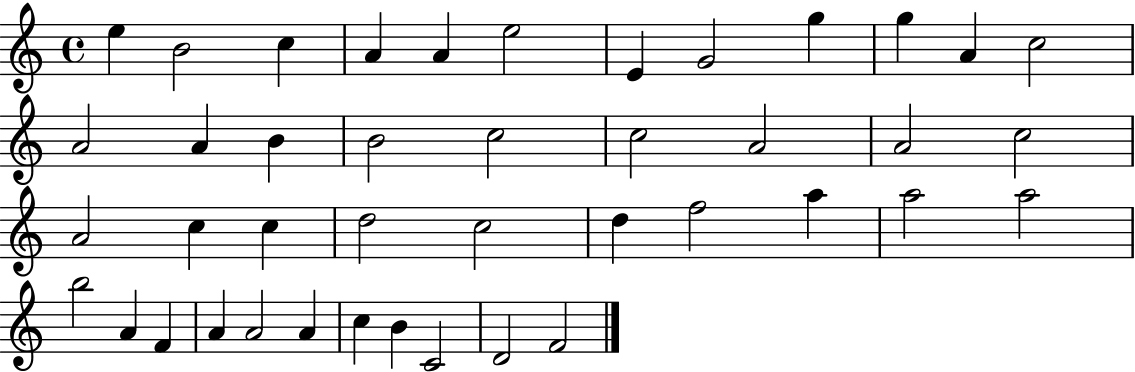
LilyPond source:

{
  \clef treble
  \time 4/4
  \defaultTimeSignature
  \key c \major
  e''4 b'2 c''4 | a'4 a'4 e''2 | e'4 g'2 g''4 | g''4 a'4 c''2 | \break a'2 a'4 b'4 | b'2 c''2 | c''2 a'2 | a'2 c''2 | \break a'2 c''4 c''4 | d''2 c''2 | d''4 f''2 a''4 | a''2 a''2 | \break b''2 a'4 f'4 | a'4 a'2 a'4 | c''4 b'4 c'2 | d'2 f'2 | \break \bar "|."
}